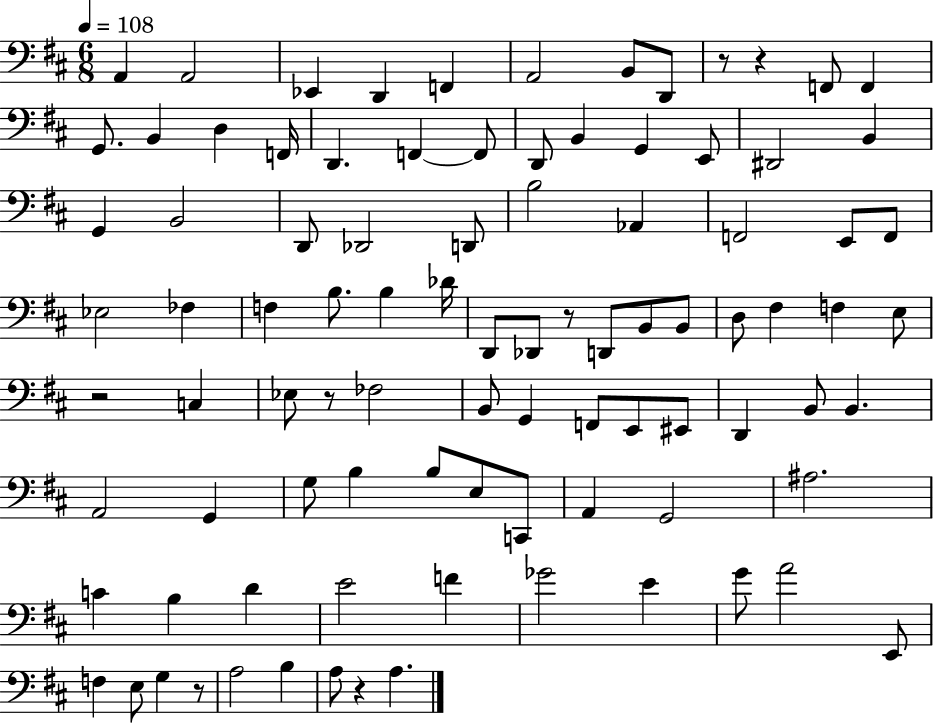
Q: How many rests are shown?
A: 7